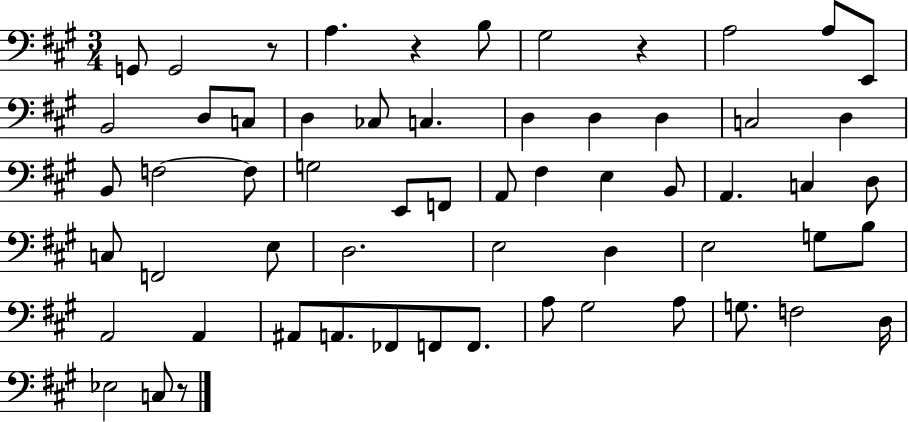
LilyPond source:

{
  \clef bass
  \numericTimeSignature
  \time 3/4
  \key a \major
  g,8 g,2 r8 | a4. r4 b8 | gis2 r4 | a2 a8 e,8 | \break b,2 d8 c8 | d4 ces8 c4. | d4 d4 d4 | c2 d4 | \break b,8 f2~ f8 | g2 e,8 f,8 | a,8 fis4 e4 b,8 | a,4. c4 d8 | \break c8 f,2 e8 | d2. | e2 d4 | e2 g8 b8 | \break a,2 a,4 | ais,8 a,8. fes,8 f,8 f,8. | a8 gis2 a8 | g8. f2 d16 | \break ees2 c8 r8 | \bar "|."
}